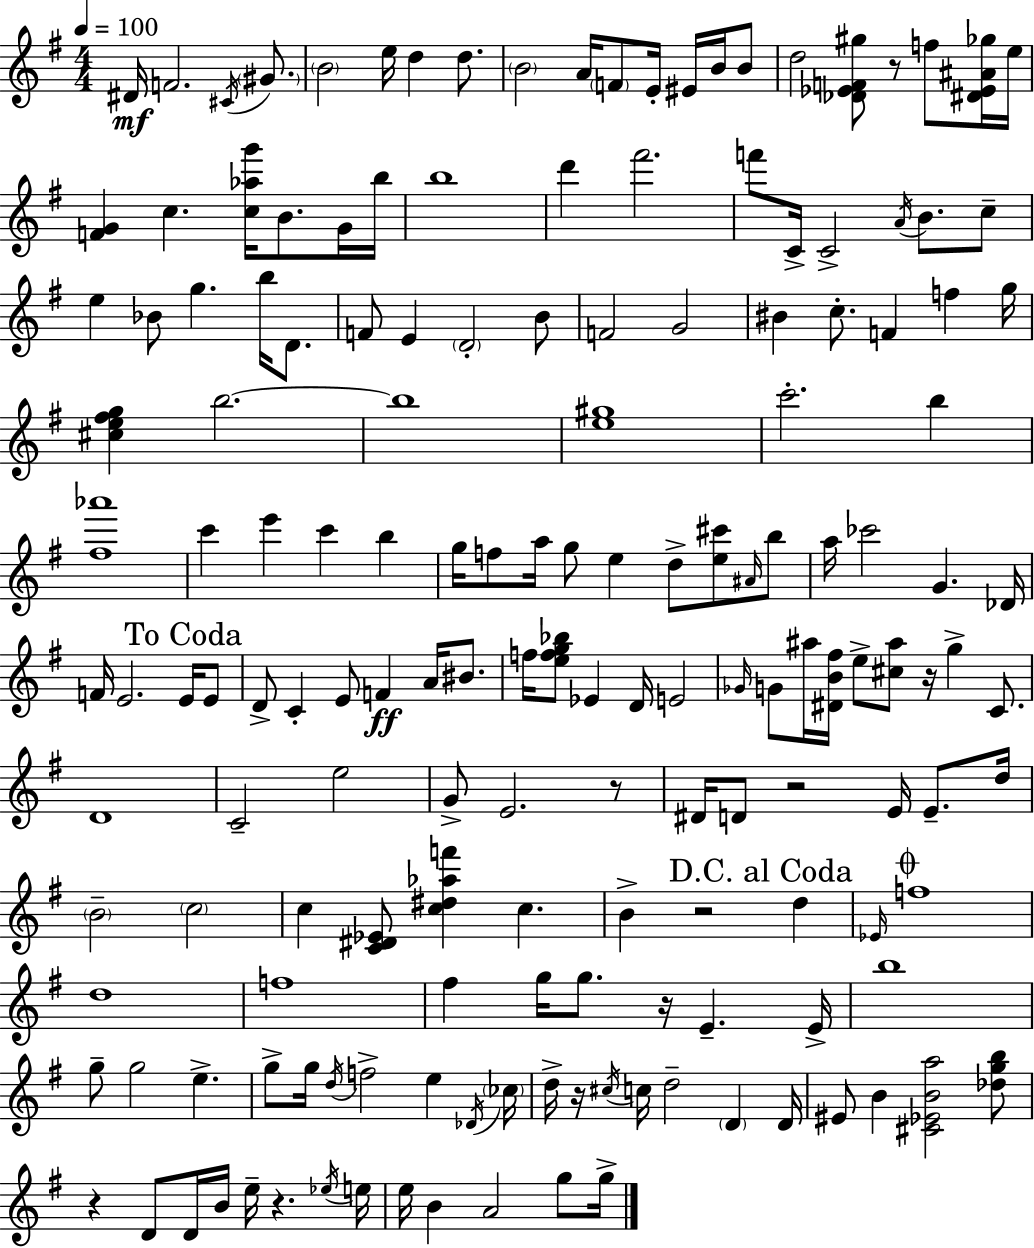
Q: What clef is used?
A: treble